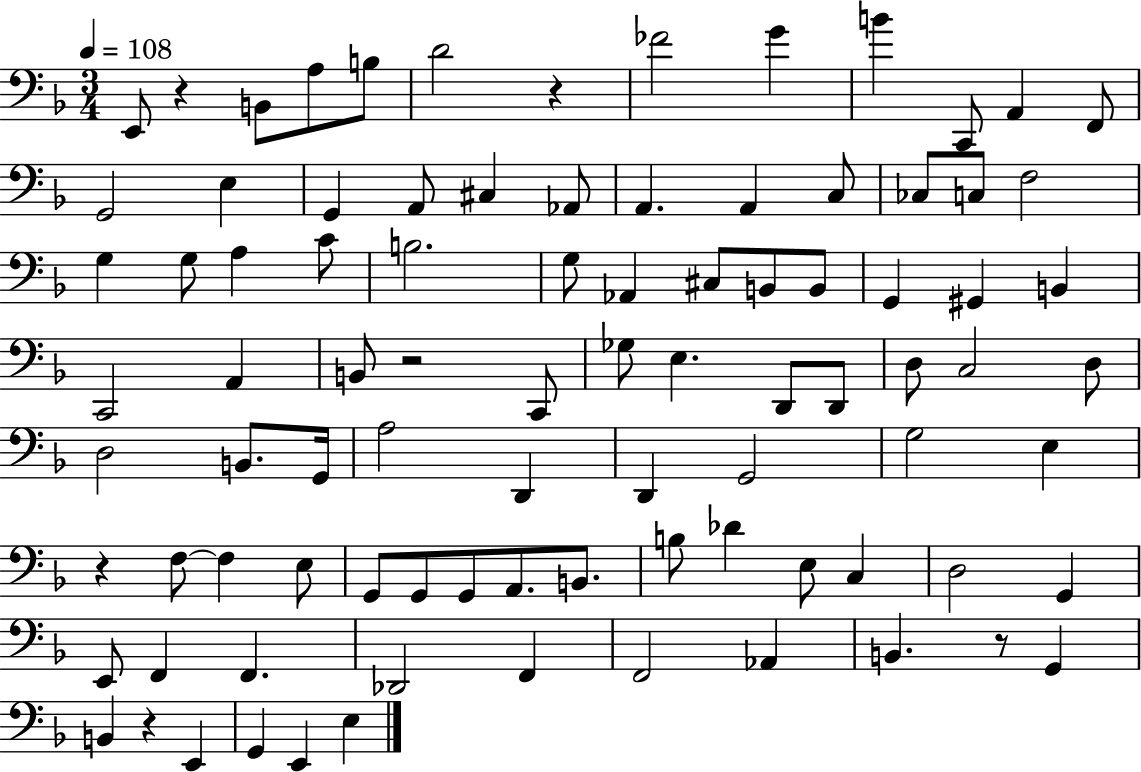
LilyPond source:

{
  \clef bass
  \numericTimeSignature
  \time 3/4
  \key f \major
  \tempo 4 = 108
  e,8 r4 b,8 a8 b8 | d'2 r4 | fes'2 g'4 | b'4 c,8 a,4 f,8 | \break g,2 e4 | g,4 a,8 cis4 aes,8 | a,4. a,4 c8 | ces8 c8 f2 | \break g4 g8 a4 c'8 | b2. | g8 aes,4 cis8 b,8 b,8 | g,4 gis,4 b,4 | \break c,2 a,4 | b,8 r2 c,8 | ges8 e4. d,8 d,8 | d8 c2 d8 | \break d2 b,8. g,16 | a2 d,4 | d,4 g,2 | g2 e4 | \break r4 f8~ f4 e8 | g,8 g,8 g,8 a,8. b,8. | b8 des'4 e8 c4 | d2 g,4 | \break e,8 f,4 f,4. | des,2 f,4 | f,2 aes,4 | b,4. r8 g,4 | \break b,4 r4 e,4 | g,4 e,4 e4 | \bar "|."
}